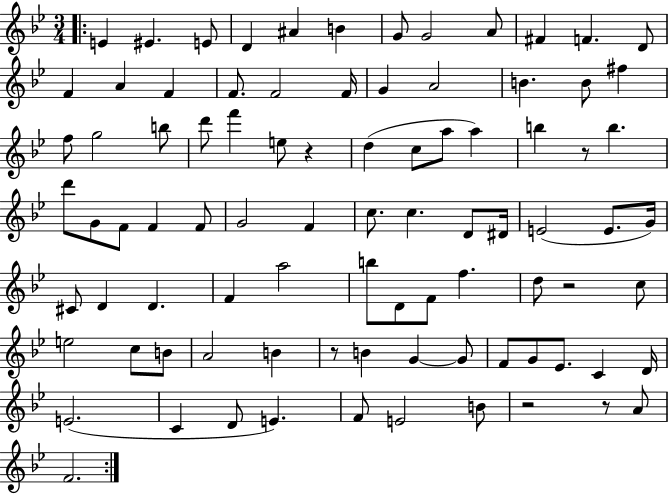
{
  \clef treble
  \numericTimeSignature
  \time 3/4
  \key bes \major
  \repeat volta 2 { \bar ".|:" e'4 eis'4. e'8 | d'4 ais'4 b'4 | g'8 g'2 a'8 | fis'4 f'4. d'8 | \break f'4 a'4 f'4 | f'8. f'2 f'16 | g'4 a'2 | b'4. b'8 fis''4 | \break f''8 g''2 b''8 | d'''8 f'''4 e''8 r4 | d''4( c''8 a''8 a''4) | b''4 r8 b''4. | \break d'''8 g'8 f'8 f'4 f'8 | g'2 f'4 | c''8. c''4. d'8 dis'16 | e'2( e'8. g'16) | \break cis'8 d'4 d'4. | f'4 a''2 | b''8 d'8 f'8 f''4. | d''8 r2 c''8 | \break e''2 c''8 b'8 | a'2 b'4 | r8 b'4 g'4~ g'8 | f'8 g'8 ees'8. c'4 d'16 | \break e'2.( | c'4 d'8 e'4.) | f'8 e'2 b'8 | r2 r8 a'8 | \break f'2. | }
}